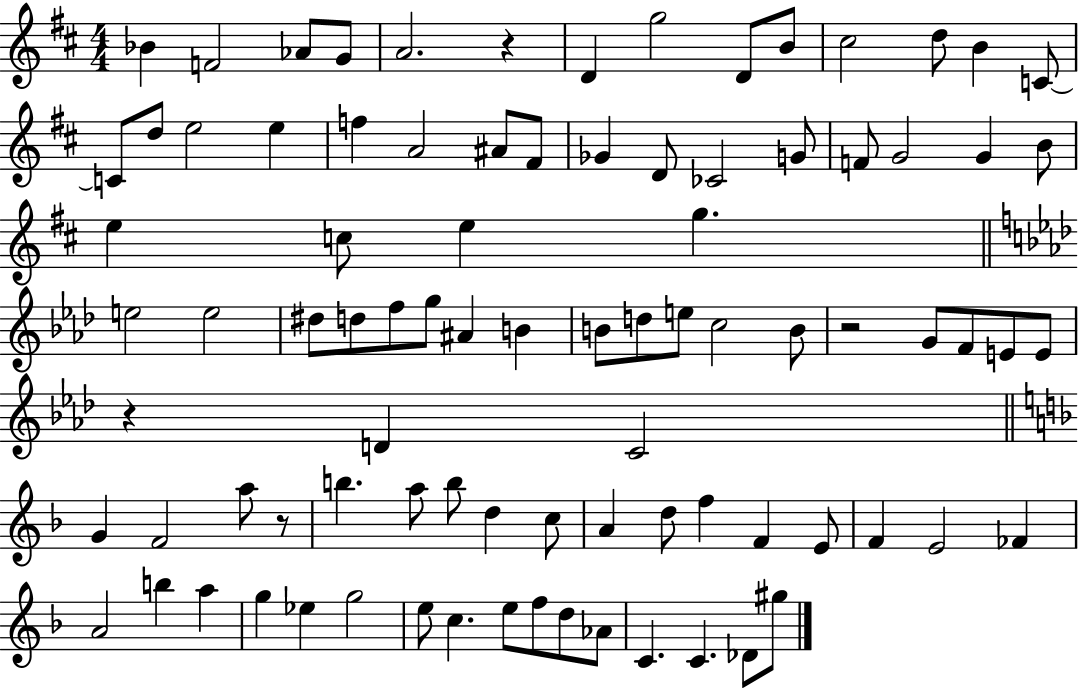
Bb4/q F4/h Ab4/e G4/e A4/h. R/q D4/q G5/h D4/e B4/e C#5/h D5/e B4/q C4/e C4/e D5/e E5/h E5/q F5/q A4/h A#4/e F#4/e Gb4/q D4/e Cb4/h G4/e F4/e G4/h G4/q B4/e E5/q C5/e E5/q G5/q. E5/h E5/h D#5/e D5/e F5/e G5/e A#4/q B4/q B4/e D5/e E5/e C5/h B4/e R/h G4/e F4/e E4/e E4/e R/q D4/q C4/h G4/q F4/h A5/e R/e B5/q. A5/e B5/e D5/q C5/e A4/q D5/e F5/q F4/q E4/e F4/q E4/h Fb4/q A4/h B5/q A5/q G5/q Eb5/q G5/h E5/e C5/q. E5/e F5/e D5/e Ab4/e C4/q. C4/q. Db4/e G#5/e